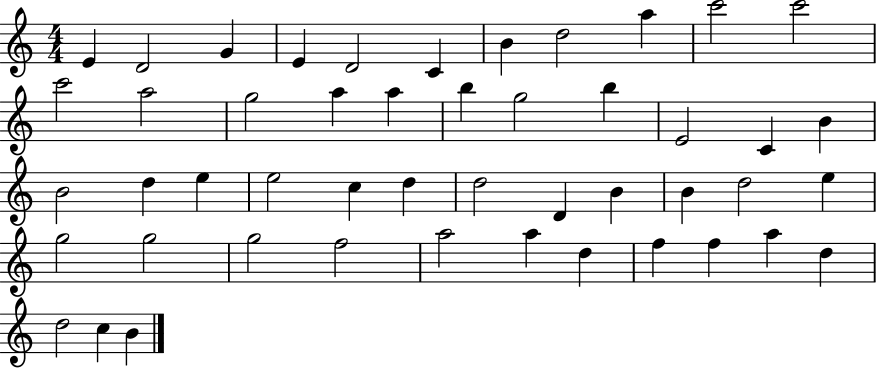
E4/q D4/h G4/q E4/q D4/h C4/q B4/q D5/h A5/q C6/h C6/h C6/h A5/h G5/h A5/q A5/q B5/q G5/h B5/q E4/h C4/q B4/q B4/h D5/q E5/q E5/h C5/q D5/q D5/h D4/q B4/q B4/q D5/h E5/q G5/h G5/h G5/h F5/h A5/h A5/q D5/q F5/q F5/q A5/q D5/q D5/h C5/q B4/q